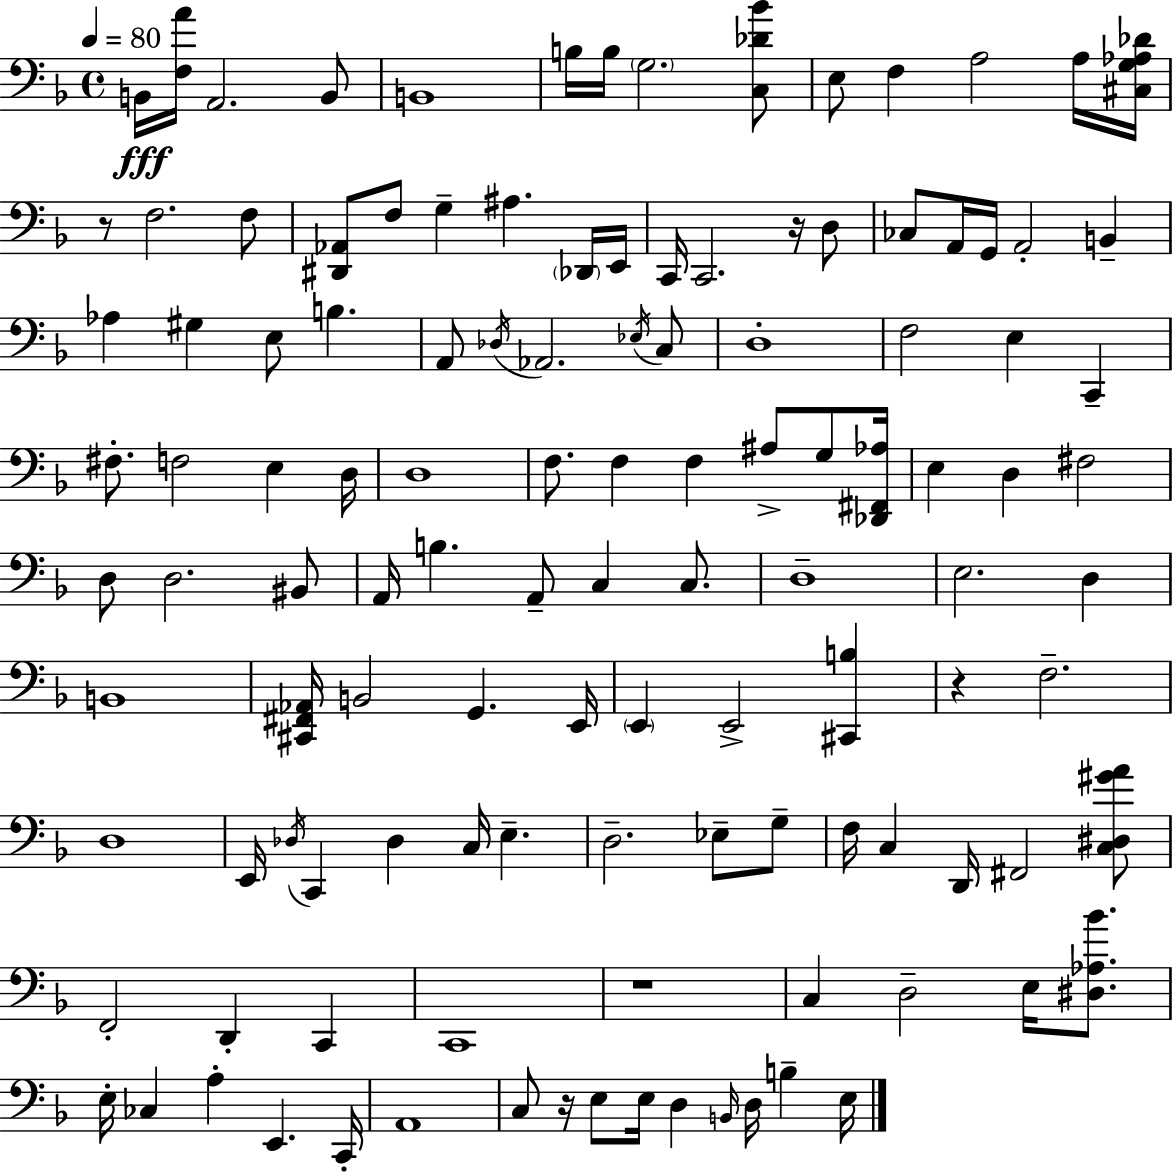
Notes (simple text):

B2/s [F3,A4]/s A2/h. B2/e B2/w B3/s B3/s G3/h. [C3,Db4,Bb4]/e E3/e F3/q A3/h A3/s [C#3,G3,Ab3,Db4]/s R/e F3/h. F3/e [D#2,Ab2]/e F3/e G3/q A#3/q. Db2/s E2/s C2/s C2/h. R/s D3/e Cb3/e A2/s G2/s A2/h B2/q Ab3/q G#3/q E3/e B3/q. A2/e {Db3/s} Ab2/h. {Eb3/s} C3/e D3/w F3/h E3/q C2/q F#3/e. F3/h E3/q D3/s D3/w F3/e. F3/q F3/q A#3/e G3/e [Db2,F#2,Ab3]/s E3/q D3/q F#3/h D3/e D3/h. B#2/e A2/s B3/q. A2/e C3/q C3/e. D3/w E3/h. D3/q B2/w [C#2,F#2,Ab2]/s B2/h G2/q. E2/s E2/q E2/h [C#2,B3]/q R/q F3/h. D3/w E2/s {Db3/s} C2/q Db3/q C3/s E3/q. D3/h. Eb3/e G3/e F3/s C3/q D2/s F#2/h [C3,D#3,G#4,A4]/e F2/h D2/q C2/q C2/w R/w C3/q D3/h E3/s [D#3,Ab3,Bb4]/e. E3/s Cb3/q A3/q E2/q. C2/s A2/w C3/e R/s E3/e E3/s D3/q {B2/s} D3/s B3/q E3/s